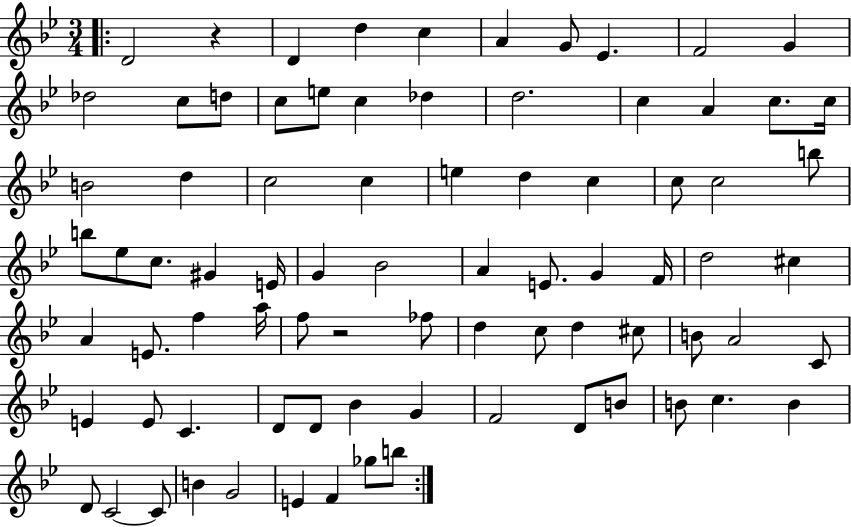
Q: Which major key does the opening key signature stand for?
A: Bb major